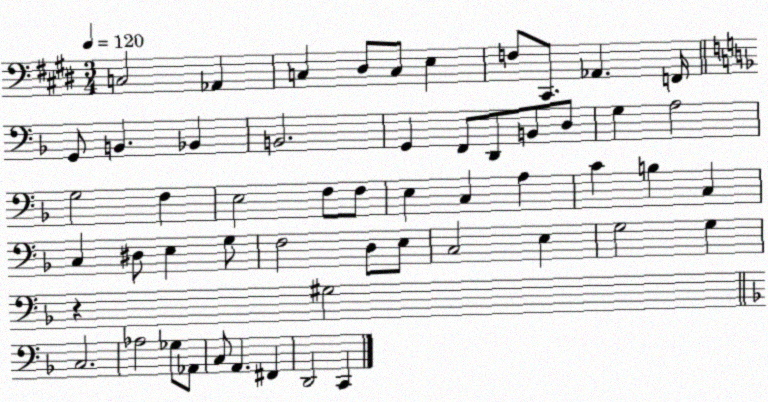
X:1
T:
M:3/4
L:1/8
Q:1/4=120
K:E clef=bass
=C,4 _A,,2 | =C,2 D, =C, E,2 | =F, C,,3/2 _A,,3 =F,,/2 ||
K:F clef=bass
G,, =B,,3 _B,,2 | =B,,6 | G,,2 F,, D,, =B,, D, | G,2 A,4 |
G,4 F,2 | E,4 F, F, | E,2 C,2 A,2 | C2 =B,2 C,2 |
C,2 ^D, E,2 G, | F,4 D, E, | C,4 E,2 | G,4 G,2 |
z2 ^G,4 ||
K:F clef=bass
C,6 | _A,4 _G, _A,, | C, A,,3 ^F,,2 | D,,4 C,,2 |]